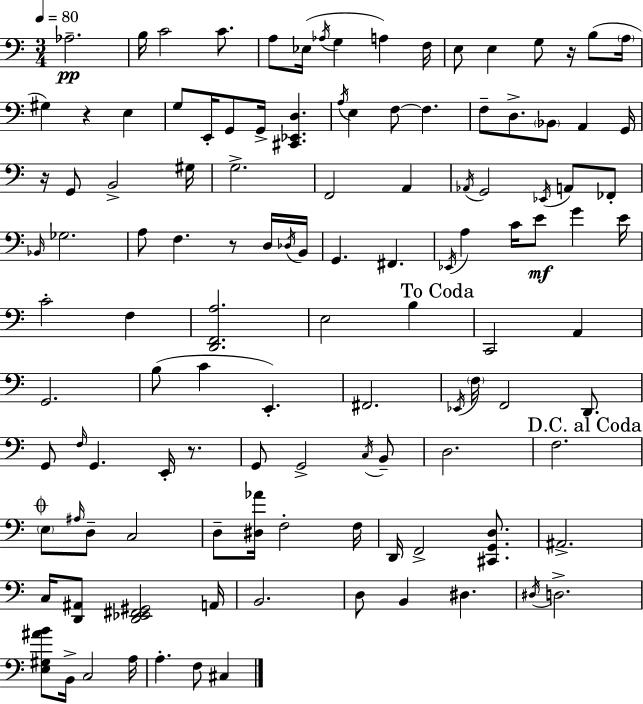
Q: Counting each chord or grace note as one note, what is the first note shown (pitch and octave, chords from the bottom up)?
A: Ab3